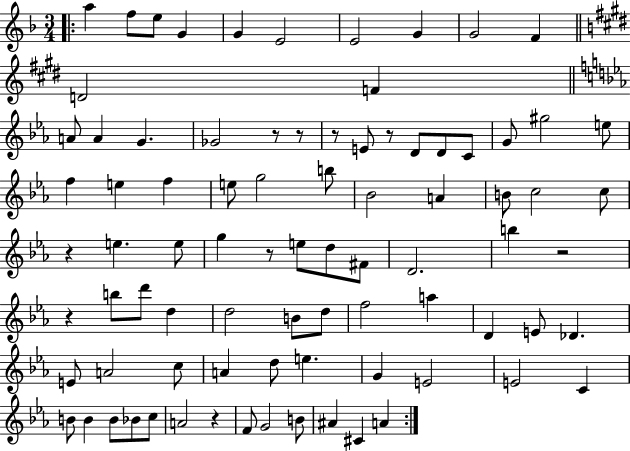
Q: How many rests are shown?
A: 9